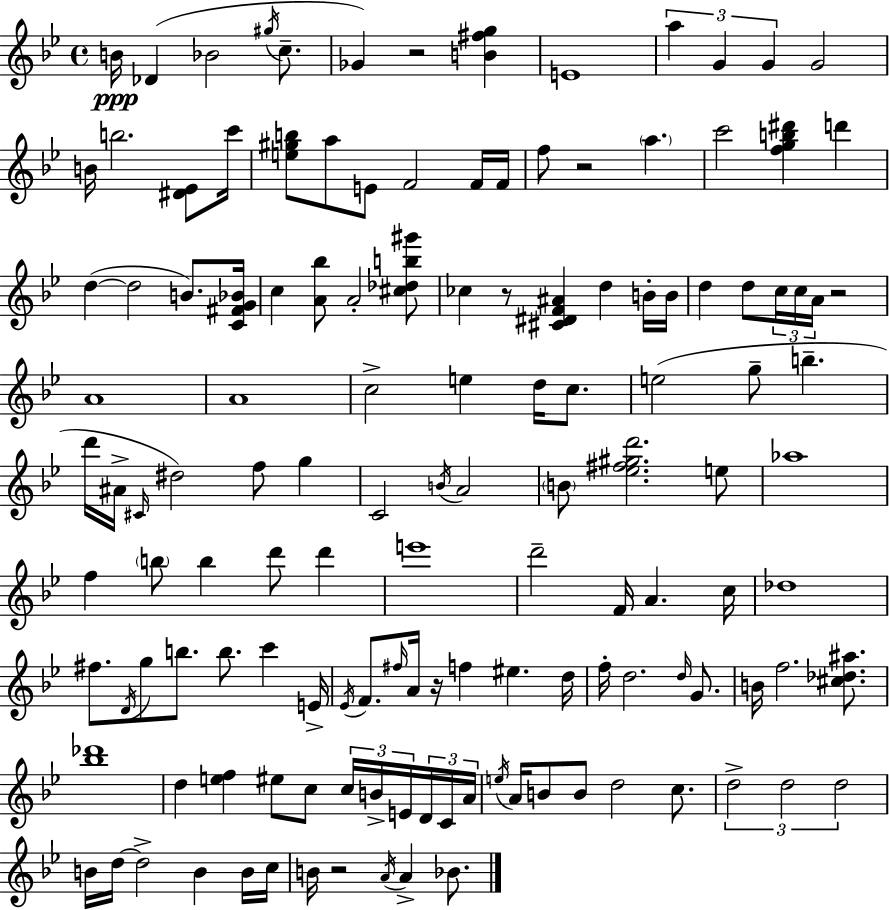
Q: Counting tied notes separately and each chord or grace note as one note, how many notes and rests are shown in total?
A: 135